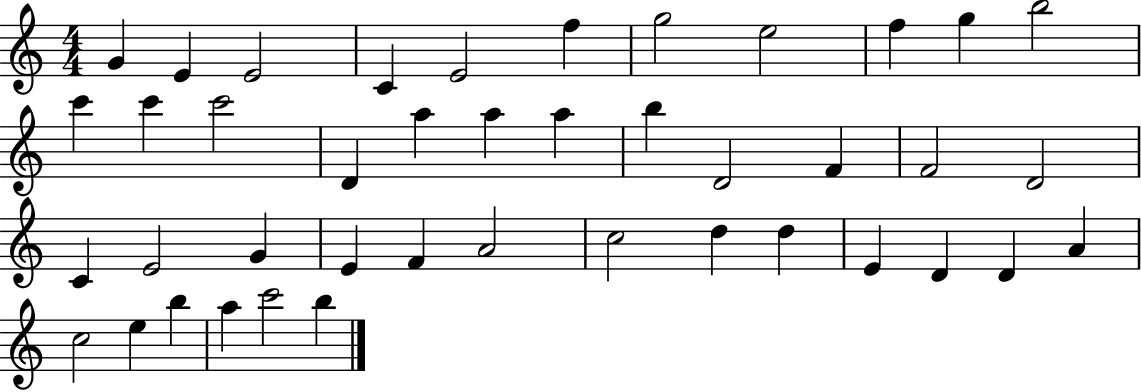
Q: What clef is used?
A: treble